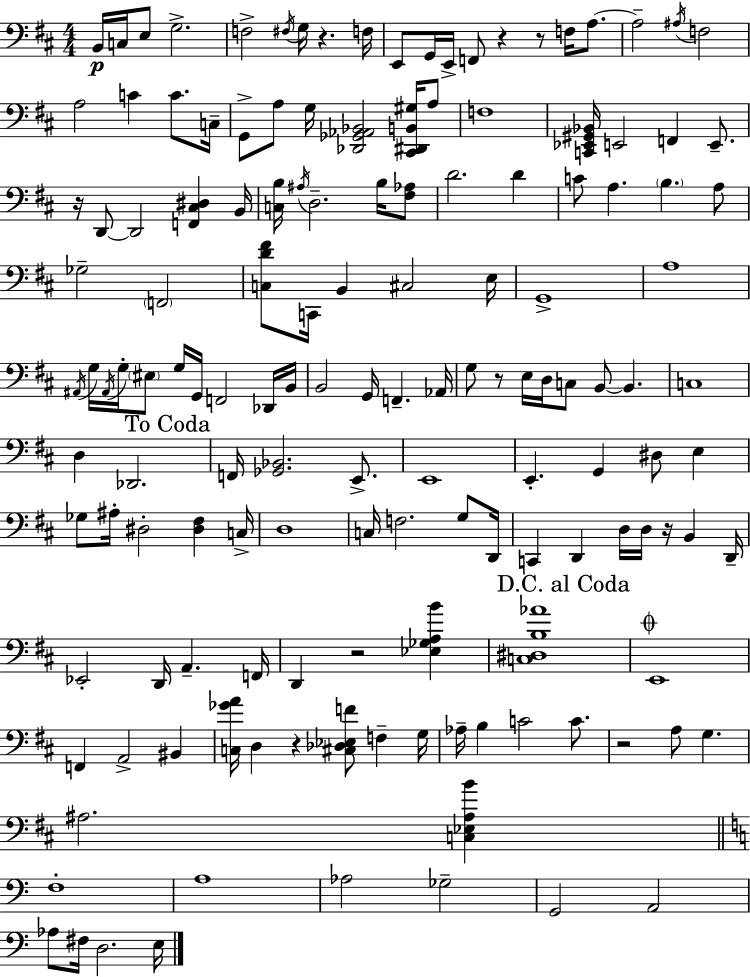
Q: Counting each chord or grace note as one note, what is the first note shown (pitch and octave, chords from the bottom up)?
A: B2